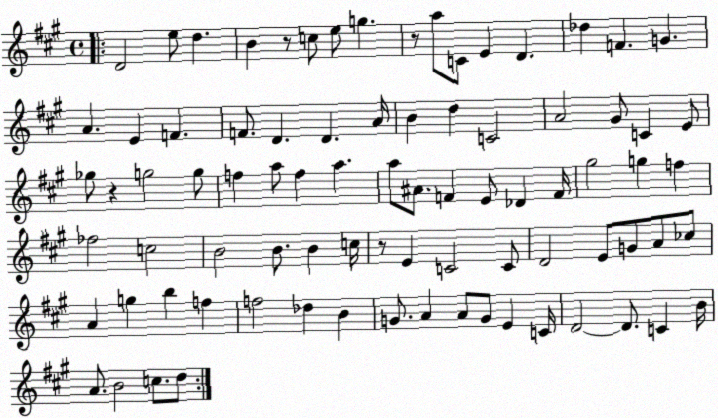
X:1
T:
M:C
L:1/8
K:A
|: D4 e d3 | B2 z =c e =g3 | z a =C E2 D3 | _d2 =F3 =G3 |
A3 E2 =F3 | =F3/2 D3 D3 A/2 | B2 d2 =C4 | A4 G =C2 E |
_g z2 =g4 =g | =f2 a =f2 a3 | a ^A3/2 =F2 E _D2 =F/2 | g4 =g2 =f2 |
_f4 =c4 | B4 B3/2 B2 =c/2 | z E2 =C4 =C | D4 E =G A _c |
A2 =g2 b2 =f2 | =f4 _d2 B2 | =G3/2 A2 A =G E2 =C/2 | D4- D3/2 =C2 B/2 |
A3/2 B4 =c3/2 d :|